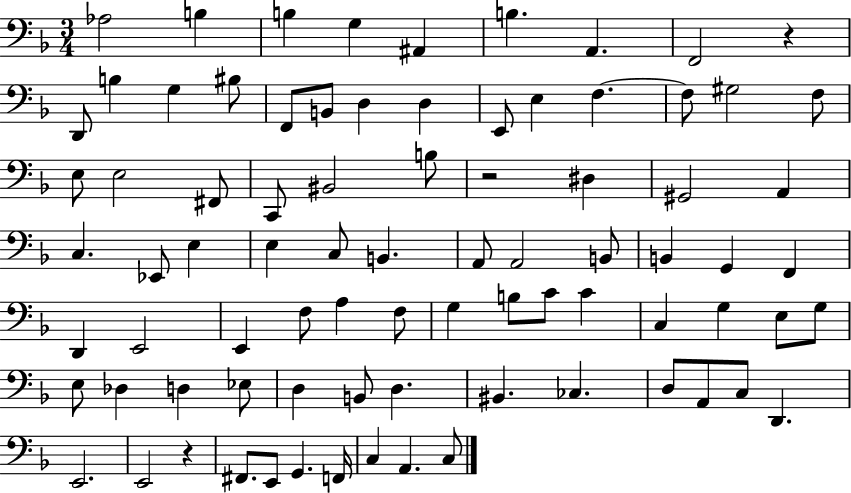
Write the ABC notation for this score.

X:1
T:
M:3/4
L:1/8
K:F clef=bass
_A,4 =B,2 | =B,2 G,2 ^A,,2 | =B,3 A,,3 | F,,4 z2 |
D,, =B,2 G,2 ^B, | F,, =B,, D,2 D,2 | E,, E,2 F,3- | F, ^G,4 F, |
E, E,4 ^F,, | C,, ^B,,4 =B, | z4 ^D,2 | ^G,,4 A,,2 |
C,3 _E,, =E,2 | E,2 C, =B,,3 | A,, A,,4 =B,, | =B,,2 G,,2 F,,2 |
D,,2 E,,4 | E,,2 F, A,2 F, | G,2 =B, C C2 | C,2 G,2 E, G, |
E, _D,2 =D,2 _E, | D,2 =B,, D,3 | ^B,,3 _C,3 | D, A,, C, D,,3 |
E,,6 | E,,4 z2 | ^F,,3/2 E,, G,,3 =F,,/2 | C,2 A,,3 C, |]